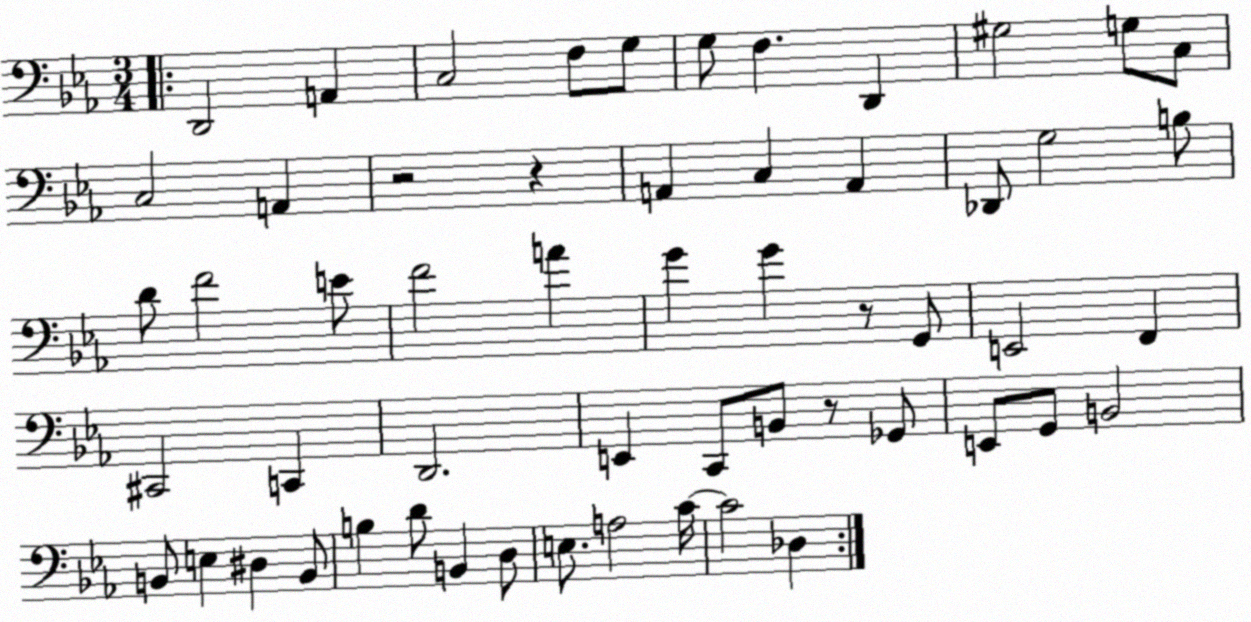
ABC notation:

X:1
T:
M:3/4
L:1/8
K:Eb clef=bass
|: D,,4 =A,,2 | C,4 F, G, | G, F,3 D,,2 | ^G,4 =G, C, |
C,4 =A,,2 | z4 z2 | =A,,2 C,2 =A,,2 | _D,, G,4 =B, |
D F4 =E | F4 =A2 | G2 G2 z G,, | =E,,4 F,,2 |
^C,,4 =C,,2 | D,,6 | =E,,2 C,, =B,, z _G,, | =E,, G,, =B,,4 |
=B,, =E,2 ^D,2 =B,, | =B,2 D =B,,2 D, | =E,3/2 =A,4 C/2- | C4 _D,2 :|